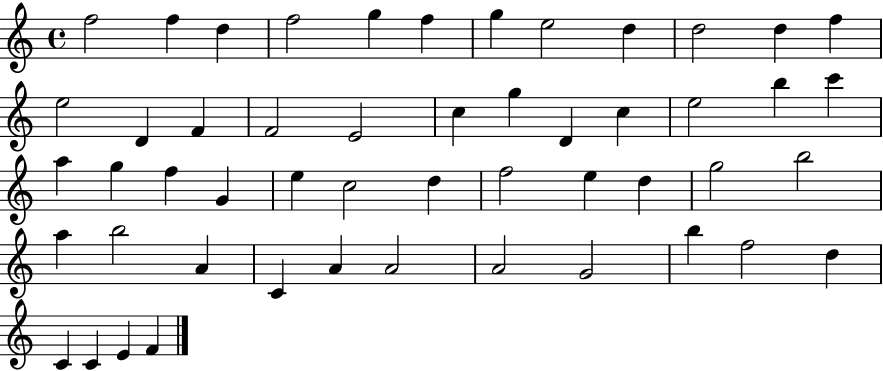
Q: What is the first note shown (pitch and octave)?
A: F5